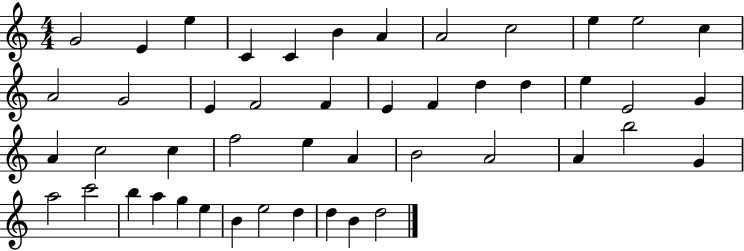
G4/h E4/q E5/q C4/q C4/q B4/q A4/q A4/h C5/h E5/q E5/h C5/q A4/h G4/h E4/q F4/h F4/q E4/q F4/q D5/q D5/q E5/q E4/h G4/q A4/q C5/h C5/q F5/h E5/q A4/q B4/h A4/h A4/q B5/h G4/q A5/h C6/h B5/q A5/q G5/q E5/q B4/q E5/h D5/q D5/q B4/q D5/h